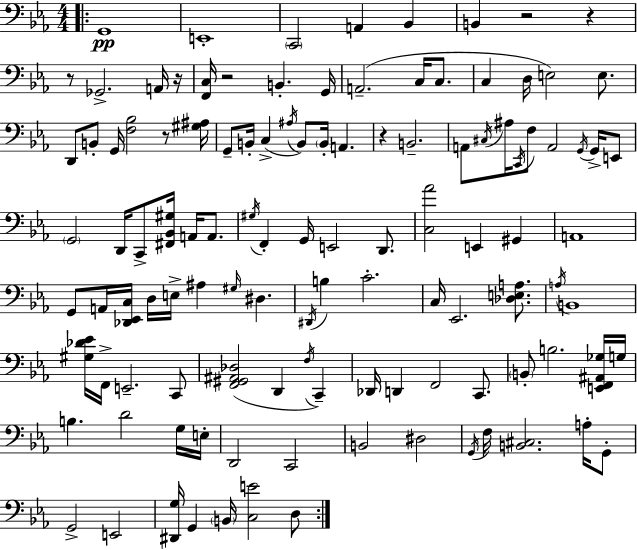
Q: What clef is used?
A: bass